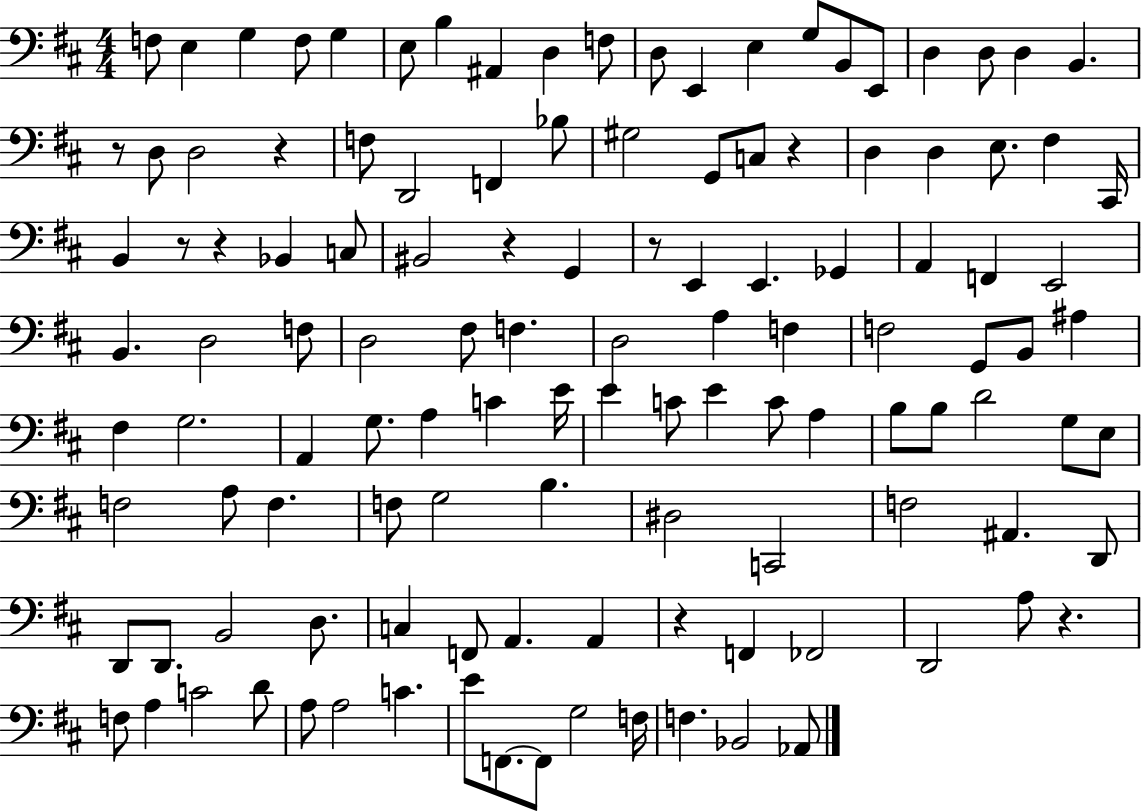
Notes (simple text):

F3/e E3/q G3/q F3/e G3/q E3/e B3/q A#2/q D3/q F3/e D3/e E2/q E3/q G3/e B2/e E2/e D3/q D3/e D3/q B2/q. R/e D3/e D3/h R/q F3/e D2/h F2/q Bb3/e G#3/h G2/e C3/e R/q D3/q D3/q E3/e. F#3/q C#2/s B2/q R/e R/q Bb2/q C3/e B#2/h R/q G2/q R/e E2/q E2/q. Gb2/q A2/q F2/q E2/h B2/q. D3/h F3/e D3/h F#3/e F3/q. D3/h A3/q F3/q F3/h G2/e B2/e A#3/q F#3/q G3/h. A2/q G3/e. A3/q C4/q E4/s E4/q C4/e E4/q C4/e A3/q B3/e B3/e D4/h G3/e E3/e F3/h A3/e F3/q. F3/e G3/h B3/q. D#3/h C2/h F3/h A#2/q. D2/e D2/e D2/e. B2/h D3/e. C3/q F2/e A2/q. A2/q R/q F2/q Fb2/h D2/h A3/e R/q. F3/e A3/q C4/h D4/e A3/e A3/h C4/q. E4/e F2/e. F2/e G3/h F3/s F3/q. Bb2/h Ab2/e